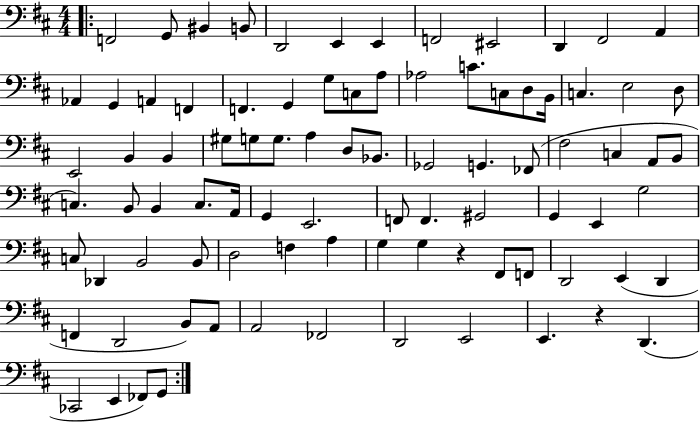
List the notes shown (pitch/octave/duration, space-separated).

F2/h G2/e B#2/q B2/e D2/h E2/q E2/q F2/h E#2/h D2/q F#2/h A2/q Ab2/q G2/q A2/q F2/q F2/q. G2/q G3/e C3/e A3/e Ab3/h C4/e. C3/e D3/e B2/s C3/q. E3/h D3/e E2/h B2/q B2/q G#3/e G3/e G3/e. A3/q D3/e Bb2/e. Gb2/h G2/q. Fb2/e F#3/h C3/q A2/e B2/e C3/q. B2/e B2/q C3/e. A2/s G2/q E2/h. F2/e F2/q. G#2/h G2/q E2/q G3/h C3/e Db2/q B2/h B2/e D3/h F3/q A3/q G3/q G3/q R/q F#2/e F2/e D2/h E2/q D2/q F2/q D2/h B2/e A2/e A2/h Fb2/h D2/h E2/h E2/q. R/q D2/q. Cb2/h E2/q Fb2/e G2/e